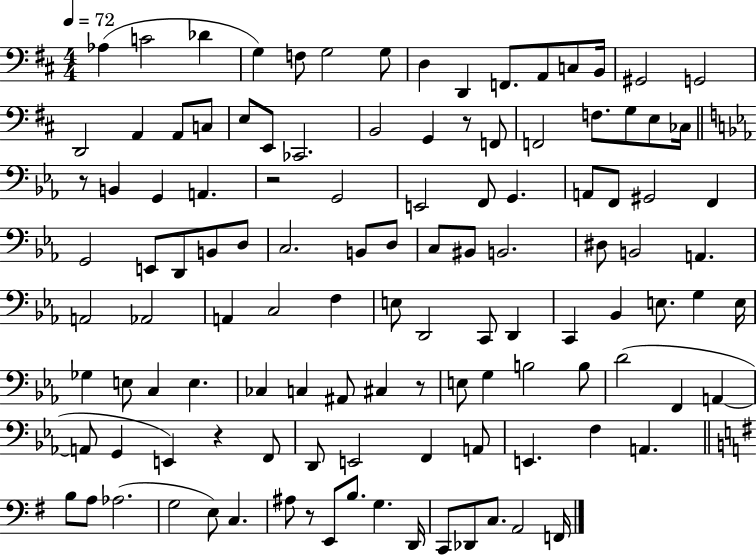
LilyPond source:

{
  \clef bass
  \numericTimeSignature
  \time 4/4
  \key d \major
  \tempo 4 = 72
  aes4( c'2 des'4 | g4) f8 g2 g8 | d4 d,4 f,8. a,8 c8 b,16 | gis,2 g,2 | \break d,2 a,4 a,8 c8 | e8 e,8 ces,2. | b,2 g,4 r8 f,8 | f,2 f8. g8 e8 ces16 | \break \bar "||" \break \key ees \major r8 b,4 g,4 a,4. | r2 g,2 | e,2 f,8 g,4. | a,8 f,8 gis,2 f,4 | \break g,2 e,8 d,8 b,8 d8 | c2. b,8 d8 | c8 bis,8 b,2. | dis8 b,2 a,4. | \break a,2 aes,2 | a,4 c2 f4 | e8 d,2 c,8 d,4 | c,4 bes,4 e8. g4 e16 | \break ges4 e8 c4 e4. | ces4 c4 ais,8 cis4 r8 | e8 g4 b2 b8 | d'2( f,4 a,4~ | \break a,8 g,4 e,4) r4 f,8 | d,8 e,2 f,4 a,8 | e,4. f4 a,4. | \bar "||" \break \key e \minor b8 a8 aes2.( | g2 e8) c4. | ais8 r8 e,8 b8. g4. d,16 | c,8 des,8 c8. a,2 f,16 | \break \bar "|."
}